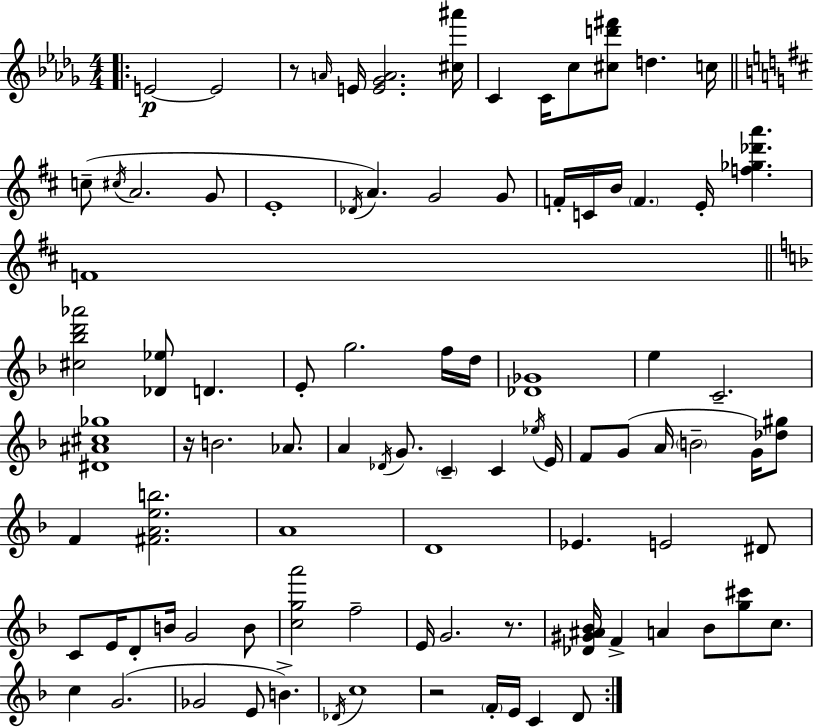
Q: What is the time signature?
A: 4/4